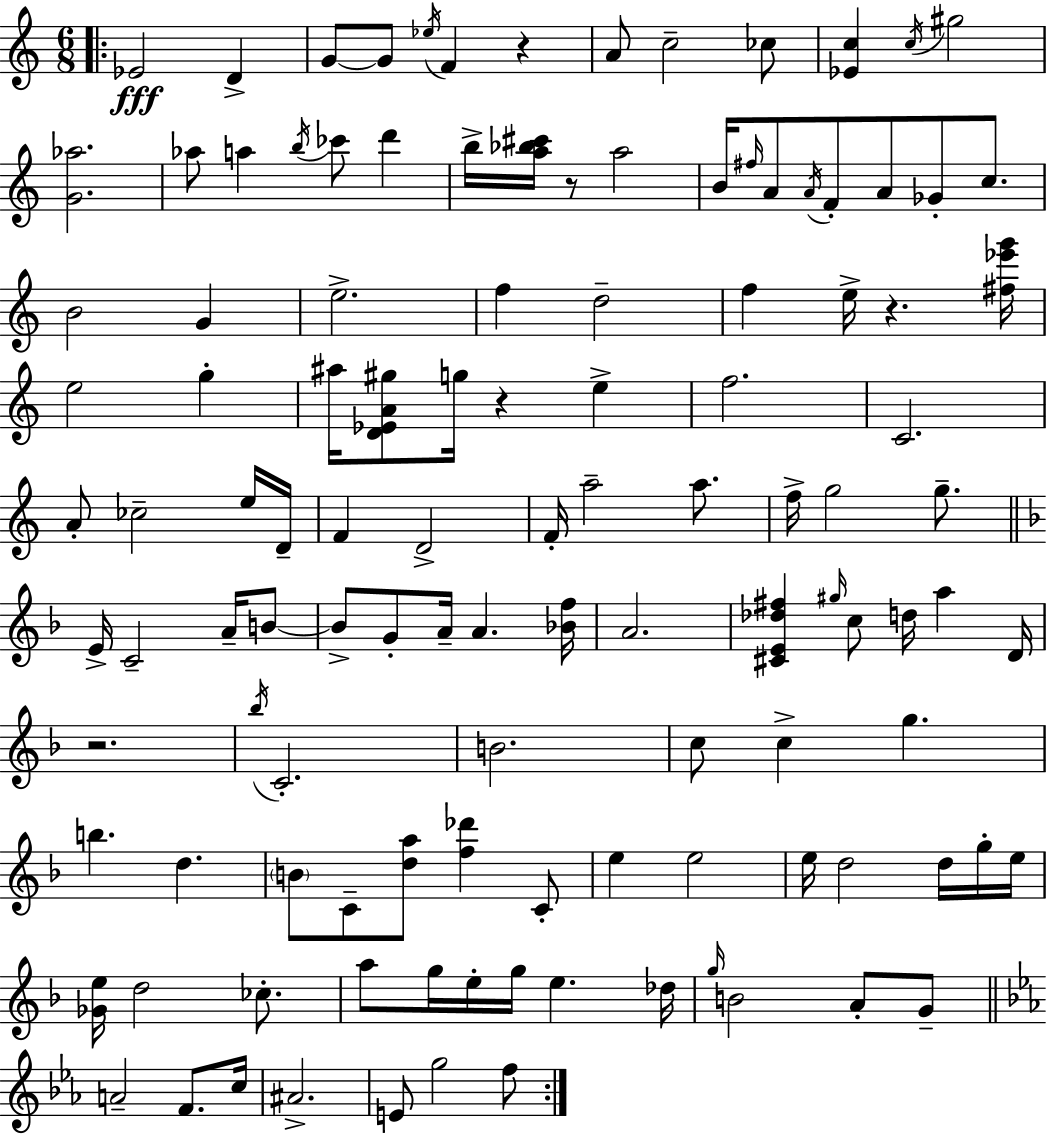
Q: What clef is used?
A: treble